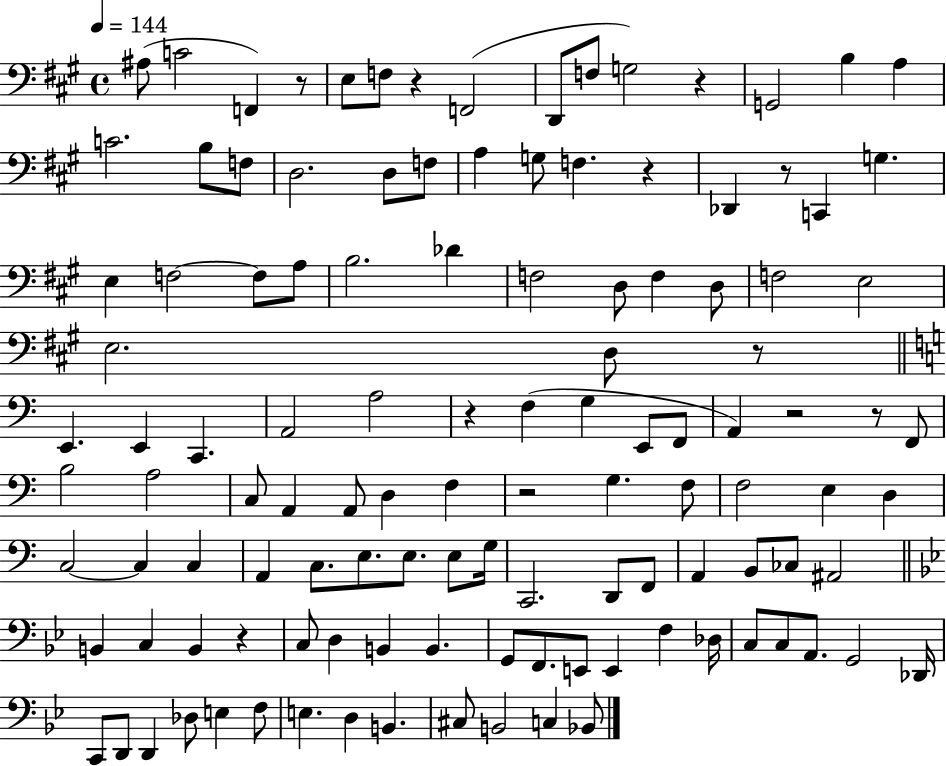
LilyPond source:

{
  \clef bass
  \time 4/4
  \defaultTimeSignature
  \key a \major
  \tempo 4 = 144
  ais8( c'2 f,4) r8 | e8 f8 r4 f,2( | d,8 f8 g2) r4 | g,2 b4 a4 | \break c'2. b8 f8 | d2. d8 f8 | a4 g8 f4. r4 | des,4 r8 c,4 g4. | \break e4 f2~ f8 a8 | b2. des'4 | f2 d8 f4 d8 | f2 e2 | \break e2. d8 r8 | \bar "||" \break \key a \minor e,4. e,4 c,4. | a,2 a2 | r4 f4( g4 e,8 f,8 | a,4) r2 r8 f,8 | \break b2 a2 | c8 a,4 a,8 d4 f4 | r2 g4. f8 | f2 e4 d4 | \break c2~ c4 c4 | a,4 c8. e8. e8. e8 g16 | c,2. d,8 f,8 | a,4 b,8 ces8 ais,2 | \break \bar "||" \break \key g \minor b,4 c4 b,4 r4 | c8 d4 b,4 b,4. | g,8 f,8. e,8 e,4 f4 des16 | c8 c8 a,8. g,2 des,16 | \break c,8 d,8 d,4 des8 e4 f8 | e4. d4 b,4. | cis8 b,2 c4 bes,8 | \bar "|."
}